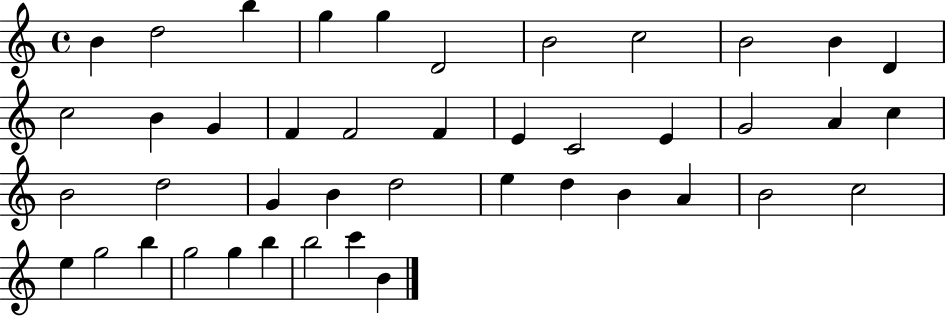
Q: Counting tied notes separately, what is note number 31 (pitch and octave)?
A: B4